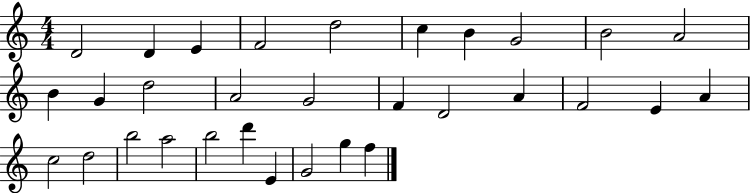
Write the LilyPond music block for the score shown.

{
  \clef treble
  \numericTimeSignature
  \time 4/4
  \key c \major
  d'2 d'4 e'4 | f'2 d''2 | c''4 b'4 g'2 | b'2 a'2 | \break b'4 g'4 d''2 | a'2 g'2 | f'4 d'2 a'4 | f'2 e'4 a'4 | \break c''2 d''2 | b''2 a''2 | b''2 d'''4 e'4 | g'2 g''4 f''4 | \break \bar "|."
}